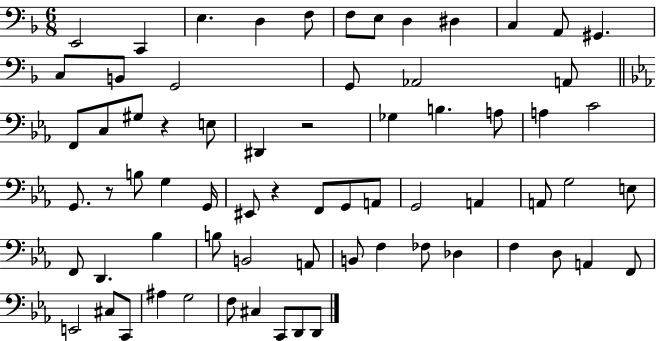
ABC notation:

X:1
T:
M:6/8
L:1/8
K:F clef=bass
E,,4 C,,2 | E,3 D,2 F, | F, E, D,2 ^D,2 | C,2 A,, ^G,,3 |
C, =B,, G,,4 | G,, _A,,4 =A,, ||
K:Eb clef=bass
F,, C, ^G, z2 =E, | ^D,,2 z4 | _G,2 =B,3 =A, | =A,2 C4 |
G,,3/2 z =B, G,2 G,,/2 | ^E,, z2 F,, G,, =A,, | G,,4 =A,,2 | =A,, G,4 =E, |
F,, D,,3 B,2 | =B, =B,,4 =A,, | =B,, F,2 _F, _D,2 | F,2 D, =A,,2 F,, |
=E,,4 ^C, =C,, | ^A,2 G,4 | F, ^C,2 =C,, D,, D,, |]